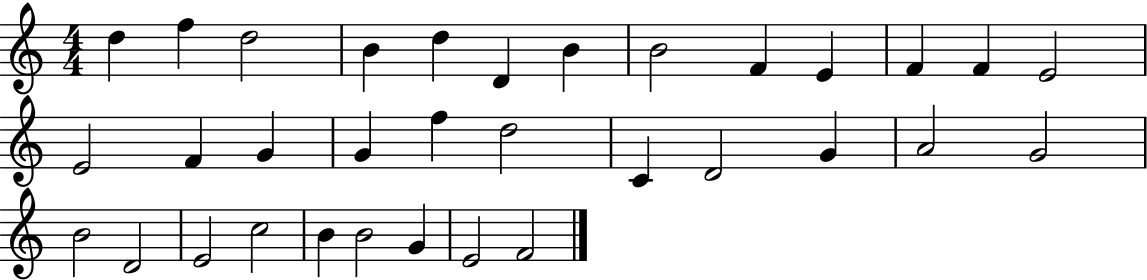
X:1
T:
M:4/4
L:1/8
K:C
d2 f2 d4 | B2 d2 D2 B2 | B4 F2 E2 | F2 F2 E4 |
E4 F2 G2 | G2 f2 d4 | C2 D4 G2 | A4 G4 |
B4 D4 | E4 c4 | B2 B4 G2 | E4 F4 |]